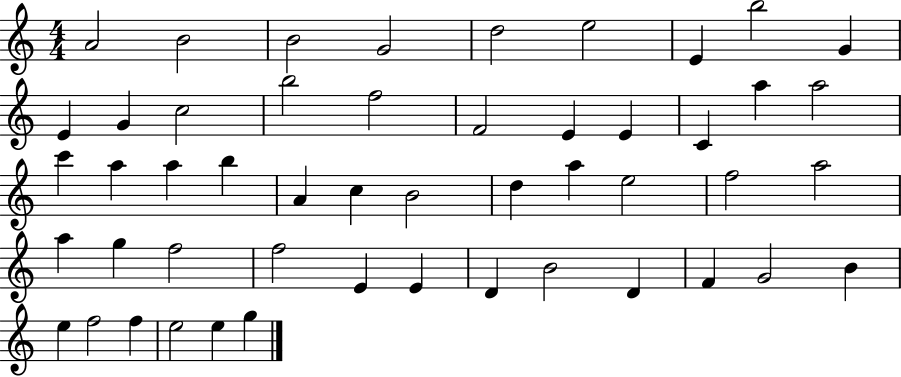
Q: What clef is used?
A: treble